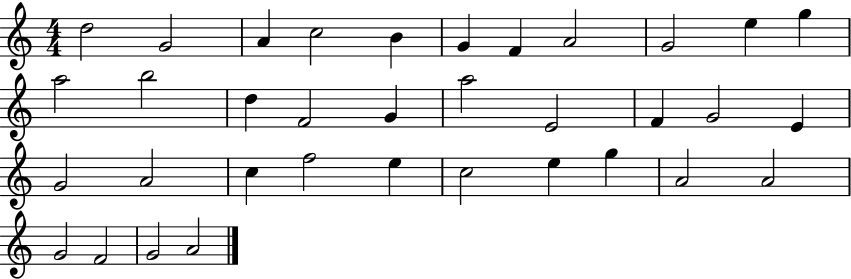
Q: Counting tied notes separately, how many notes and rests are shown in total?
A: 35